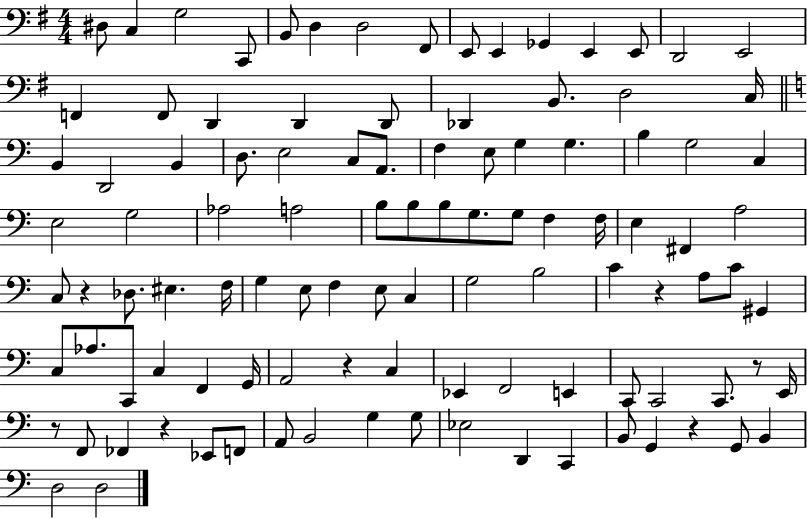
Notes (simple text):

D#3/e C3/q G3/h C2/e B2/e D3/q D3/h F#2/e E2/e E2/q Gb2/q E2/q E2/e D2/h E2/h F2/q F2/e D2/q D2/q D2/e Db2/q B2/e. D3/h C3/s B2/q D2/h B2/q D3/e. E3/h C3/e A2/e. F3/q E3/e G3/q G3/q. B3/q G3/h C3/q E3/h G3/h Ab3/h A3/h B3/e B3/e B3/e G3/e. G3/e F3/q F3/s E3/q F#2/q A3/h C3/e R/q Db3/e. E#3/q. F3/s G3/q E3/e F3/q E3/e C3/q G3/h B3/h C4/q R/q A3/e C4/e G#2/q C3/e Ab3/e. C2/e C3/q F2/q G2/s A2/h R/q C3/q Eb2/q F2/h E2/q C2/e C2/h C2/e. R/e E2/s R/e F2/e Fb2/q R/q Eb2/e F2/e A2/e B2/h G3/q G3/e Eb3/h D2/q C2/q B2/e G2/q R/q G2/e B2/q D3/h D3/h